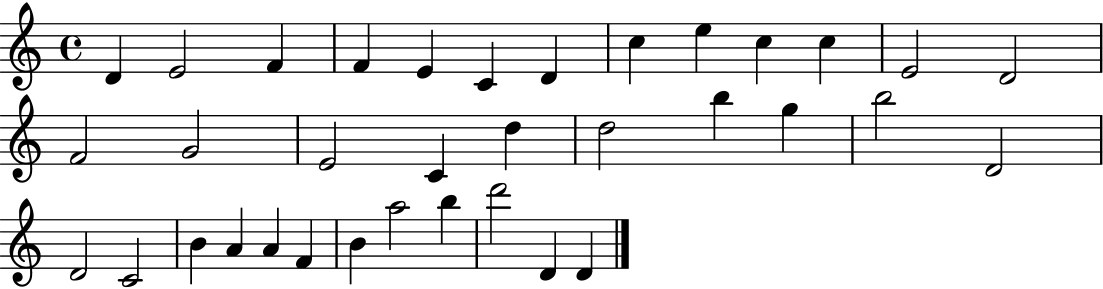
X:1
T:
M:C
L:1/8
K:C
D2 E4 F2 | F2 E2 C2 D2 | c2 e2 c2 c2 | E4 D4 |
F4 G4 | E4 C2 d2 | d4 b2 g2 | b4 D4 |
D4 C4 | B2 A2 A2 F2 | B2 a4 b2 | d'4 D2 D2 |]